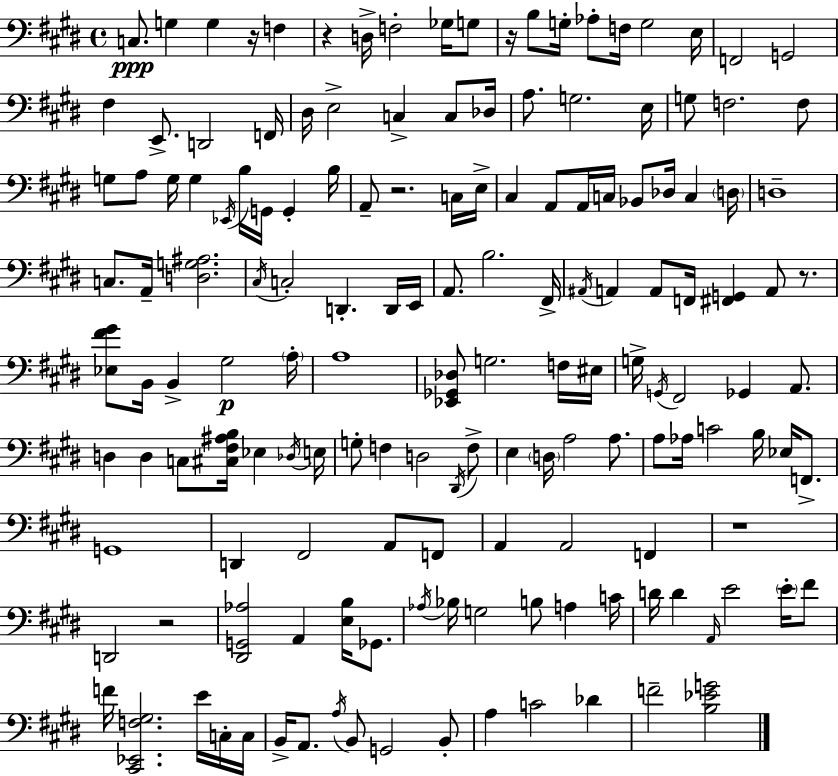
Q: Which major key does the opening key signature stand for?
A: E major